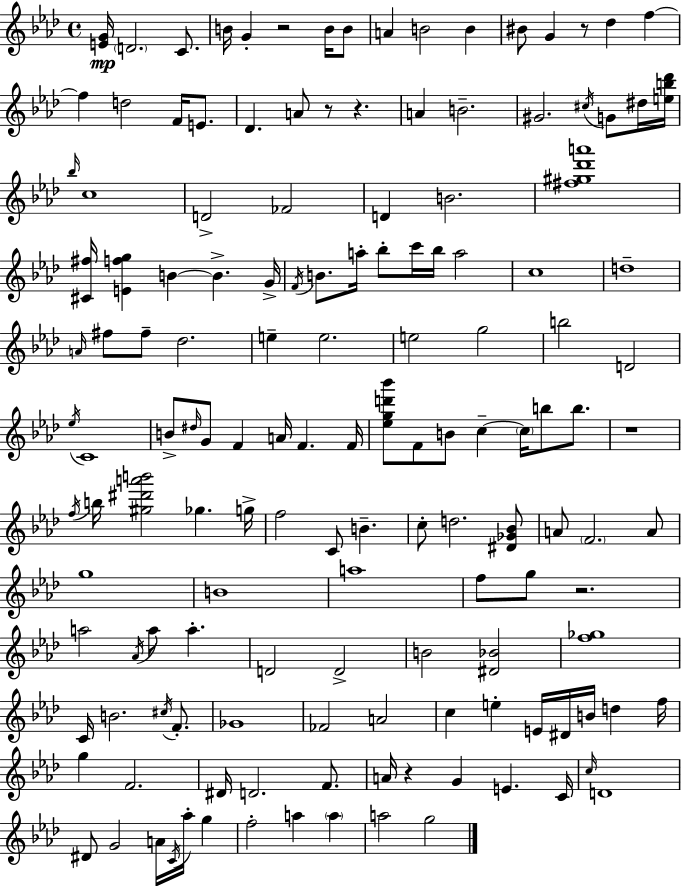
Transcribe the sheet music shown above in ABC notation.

X:1
T:
M:C
L:1/8
K:Fm
!mp![=EG]/2 =D6 C3/2 | =B/2 .G2 z4 =B/2 =B | =A2 =B4 =B2 | ^B G2 z d2 f2- |
f2 =d4 F/2 =E3/2 | D3 =A z z3 | =A2 !tenuto!=B6 | ^G6 {/^c/2} =G ^d/2 [=e=b_d']/2 |
{b/2} c8 | !accent!=D4 _F4 | =D2 =B6 | [^f^gd'=a']8 |
[^C^f]/2 [=E=fg]2 =B2- !accent!=B3 !accent!G/2 | {/F/2} =B3/2 .=a/2 ._b c'/2 _b/2 =a4 | c8 | !tenuto!=d8 |
{=A/2} ^f !tenuto!^f d6 | !tenuto!=e2 =e6 | =e4 g4 | =b4 =D4 |
{/e/2} C8 | !accent!=B {^d/2} G F2 =A/2 F3 F/2 | [eg=d'b'] F =B !tenuto!c2- c/2 =b =b3/2 | z8 |
{/f/2} =b/2 [^g^d'=a'=b']4 _g3 !accent!=g/2 | f4 C !tenuto!=B3 | .c =d6 [^D_GB] | =A F6 =A |
g8 | =B8 | =a8 | f g z6 |
=a4 {/_A/2} =a .=a3 | =D4 !accent!=D4 | =B4 [^D_B]4 | [f_g]8 |
C/2 =B6 {/^c/2} .F3/2 | _G8 | _F4 =A4 | c2 .=e2 =E/2 ^D/2 =B/2 =d2 f/2 |
g2 F6 | ^D/2 =D6 F3/2 | =A/2 z2 G2 =E3 C/2 | {c/2} =D8 |
^D G4 =A/2 {/C/2} ._a/2 g2 | .f4 =a2 =a2 | =a4 g4 |]